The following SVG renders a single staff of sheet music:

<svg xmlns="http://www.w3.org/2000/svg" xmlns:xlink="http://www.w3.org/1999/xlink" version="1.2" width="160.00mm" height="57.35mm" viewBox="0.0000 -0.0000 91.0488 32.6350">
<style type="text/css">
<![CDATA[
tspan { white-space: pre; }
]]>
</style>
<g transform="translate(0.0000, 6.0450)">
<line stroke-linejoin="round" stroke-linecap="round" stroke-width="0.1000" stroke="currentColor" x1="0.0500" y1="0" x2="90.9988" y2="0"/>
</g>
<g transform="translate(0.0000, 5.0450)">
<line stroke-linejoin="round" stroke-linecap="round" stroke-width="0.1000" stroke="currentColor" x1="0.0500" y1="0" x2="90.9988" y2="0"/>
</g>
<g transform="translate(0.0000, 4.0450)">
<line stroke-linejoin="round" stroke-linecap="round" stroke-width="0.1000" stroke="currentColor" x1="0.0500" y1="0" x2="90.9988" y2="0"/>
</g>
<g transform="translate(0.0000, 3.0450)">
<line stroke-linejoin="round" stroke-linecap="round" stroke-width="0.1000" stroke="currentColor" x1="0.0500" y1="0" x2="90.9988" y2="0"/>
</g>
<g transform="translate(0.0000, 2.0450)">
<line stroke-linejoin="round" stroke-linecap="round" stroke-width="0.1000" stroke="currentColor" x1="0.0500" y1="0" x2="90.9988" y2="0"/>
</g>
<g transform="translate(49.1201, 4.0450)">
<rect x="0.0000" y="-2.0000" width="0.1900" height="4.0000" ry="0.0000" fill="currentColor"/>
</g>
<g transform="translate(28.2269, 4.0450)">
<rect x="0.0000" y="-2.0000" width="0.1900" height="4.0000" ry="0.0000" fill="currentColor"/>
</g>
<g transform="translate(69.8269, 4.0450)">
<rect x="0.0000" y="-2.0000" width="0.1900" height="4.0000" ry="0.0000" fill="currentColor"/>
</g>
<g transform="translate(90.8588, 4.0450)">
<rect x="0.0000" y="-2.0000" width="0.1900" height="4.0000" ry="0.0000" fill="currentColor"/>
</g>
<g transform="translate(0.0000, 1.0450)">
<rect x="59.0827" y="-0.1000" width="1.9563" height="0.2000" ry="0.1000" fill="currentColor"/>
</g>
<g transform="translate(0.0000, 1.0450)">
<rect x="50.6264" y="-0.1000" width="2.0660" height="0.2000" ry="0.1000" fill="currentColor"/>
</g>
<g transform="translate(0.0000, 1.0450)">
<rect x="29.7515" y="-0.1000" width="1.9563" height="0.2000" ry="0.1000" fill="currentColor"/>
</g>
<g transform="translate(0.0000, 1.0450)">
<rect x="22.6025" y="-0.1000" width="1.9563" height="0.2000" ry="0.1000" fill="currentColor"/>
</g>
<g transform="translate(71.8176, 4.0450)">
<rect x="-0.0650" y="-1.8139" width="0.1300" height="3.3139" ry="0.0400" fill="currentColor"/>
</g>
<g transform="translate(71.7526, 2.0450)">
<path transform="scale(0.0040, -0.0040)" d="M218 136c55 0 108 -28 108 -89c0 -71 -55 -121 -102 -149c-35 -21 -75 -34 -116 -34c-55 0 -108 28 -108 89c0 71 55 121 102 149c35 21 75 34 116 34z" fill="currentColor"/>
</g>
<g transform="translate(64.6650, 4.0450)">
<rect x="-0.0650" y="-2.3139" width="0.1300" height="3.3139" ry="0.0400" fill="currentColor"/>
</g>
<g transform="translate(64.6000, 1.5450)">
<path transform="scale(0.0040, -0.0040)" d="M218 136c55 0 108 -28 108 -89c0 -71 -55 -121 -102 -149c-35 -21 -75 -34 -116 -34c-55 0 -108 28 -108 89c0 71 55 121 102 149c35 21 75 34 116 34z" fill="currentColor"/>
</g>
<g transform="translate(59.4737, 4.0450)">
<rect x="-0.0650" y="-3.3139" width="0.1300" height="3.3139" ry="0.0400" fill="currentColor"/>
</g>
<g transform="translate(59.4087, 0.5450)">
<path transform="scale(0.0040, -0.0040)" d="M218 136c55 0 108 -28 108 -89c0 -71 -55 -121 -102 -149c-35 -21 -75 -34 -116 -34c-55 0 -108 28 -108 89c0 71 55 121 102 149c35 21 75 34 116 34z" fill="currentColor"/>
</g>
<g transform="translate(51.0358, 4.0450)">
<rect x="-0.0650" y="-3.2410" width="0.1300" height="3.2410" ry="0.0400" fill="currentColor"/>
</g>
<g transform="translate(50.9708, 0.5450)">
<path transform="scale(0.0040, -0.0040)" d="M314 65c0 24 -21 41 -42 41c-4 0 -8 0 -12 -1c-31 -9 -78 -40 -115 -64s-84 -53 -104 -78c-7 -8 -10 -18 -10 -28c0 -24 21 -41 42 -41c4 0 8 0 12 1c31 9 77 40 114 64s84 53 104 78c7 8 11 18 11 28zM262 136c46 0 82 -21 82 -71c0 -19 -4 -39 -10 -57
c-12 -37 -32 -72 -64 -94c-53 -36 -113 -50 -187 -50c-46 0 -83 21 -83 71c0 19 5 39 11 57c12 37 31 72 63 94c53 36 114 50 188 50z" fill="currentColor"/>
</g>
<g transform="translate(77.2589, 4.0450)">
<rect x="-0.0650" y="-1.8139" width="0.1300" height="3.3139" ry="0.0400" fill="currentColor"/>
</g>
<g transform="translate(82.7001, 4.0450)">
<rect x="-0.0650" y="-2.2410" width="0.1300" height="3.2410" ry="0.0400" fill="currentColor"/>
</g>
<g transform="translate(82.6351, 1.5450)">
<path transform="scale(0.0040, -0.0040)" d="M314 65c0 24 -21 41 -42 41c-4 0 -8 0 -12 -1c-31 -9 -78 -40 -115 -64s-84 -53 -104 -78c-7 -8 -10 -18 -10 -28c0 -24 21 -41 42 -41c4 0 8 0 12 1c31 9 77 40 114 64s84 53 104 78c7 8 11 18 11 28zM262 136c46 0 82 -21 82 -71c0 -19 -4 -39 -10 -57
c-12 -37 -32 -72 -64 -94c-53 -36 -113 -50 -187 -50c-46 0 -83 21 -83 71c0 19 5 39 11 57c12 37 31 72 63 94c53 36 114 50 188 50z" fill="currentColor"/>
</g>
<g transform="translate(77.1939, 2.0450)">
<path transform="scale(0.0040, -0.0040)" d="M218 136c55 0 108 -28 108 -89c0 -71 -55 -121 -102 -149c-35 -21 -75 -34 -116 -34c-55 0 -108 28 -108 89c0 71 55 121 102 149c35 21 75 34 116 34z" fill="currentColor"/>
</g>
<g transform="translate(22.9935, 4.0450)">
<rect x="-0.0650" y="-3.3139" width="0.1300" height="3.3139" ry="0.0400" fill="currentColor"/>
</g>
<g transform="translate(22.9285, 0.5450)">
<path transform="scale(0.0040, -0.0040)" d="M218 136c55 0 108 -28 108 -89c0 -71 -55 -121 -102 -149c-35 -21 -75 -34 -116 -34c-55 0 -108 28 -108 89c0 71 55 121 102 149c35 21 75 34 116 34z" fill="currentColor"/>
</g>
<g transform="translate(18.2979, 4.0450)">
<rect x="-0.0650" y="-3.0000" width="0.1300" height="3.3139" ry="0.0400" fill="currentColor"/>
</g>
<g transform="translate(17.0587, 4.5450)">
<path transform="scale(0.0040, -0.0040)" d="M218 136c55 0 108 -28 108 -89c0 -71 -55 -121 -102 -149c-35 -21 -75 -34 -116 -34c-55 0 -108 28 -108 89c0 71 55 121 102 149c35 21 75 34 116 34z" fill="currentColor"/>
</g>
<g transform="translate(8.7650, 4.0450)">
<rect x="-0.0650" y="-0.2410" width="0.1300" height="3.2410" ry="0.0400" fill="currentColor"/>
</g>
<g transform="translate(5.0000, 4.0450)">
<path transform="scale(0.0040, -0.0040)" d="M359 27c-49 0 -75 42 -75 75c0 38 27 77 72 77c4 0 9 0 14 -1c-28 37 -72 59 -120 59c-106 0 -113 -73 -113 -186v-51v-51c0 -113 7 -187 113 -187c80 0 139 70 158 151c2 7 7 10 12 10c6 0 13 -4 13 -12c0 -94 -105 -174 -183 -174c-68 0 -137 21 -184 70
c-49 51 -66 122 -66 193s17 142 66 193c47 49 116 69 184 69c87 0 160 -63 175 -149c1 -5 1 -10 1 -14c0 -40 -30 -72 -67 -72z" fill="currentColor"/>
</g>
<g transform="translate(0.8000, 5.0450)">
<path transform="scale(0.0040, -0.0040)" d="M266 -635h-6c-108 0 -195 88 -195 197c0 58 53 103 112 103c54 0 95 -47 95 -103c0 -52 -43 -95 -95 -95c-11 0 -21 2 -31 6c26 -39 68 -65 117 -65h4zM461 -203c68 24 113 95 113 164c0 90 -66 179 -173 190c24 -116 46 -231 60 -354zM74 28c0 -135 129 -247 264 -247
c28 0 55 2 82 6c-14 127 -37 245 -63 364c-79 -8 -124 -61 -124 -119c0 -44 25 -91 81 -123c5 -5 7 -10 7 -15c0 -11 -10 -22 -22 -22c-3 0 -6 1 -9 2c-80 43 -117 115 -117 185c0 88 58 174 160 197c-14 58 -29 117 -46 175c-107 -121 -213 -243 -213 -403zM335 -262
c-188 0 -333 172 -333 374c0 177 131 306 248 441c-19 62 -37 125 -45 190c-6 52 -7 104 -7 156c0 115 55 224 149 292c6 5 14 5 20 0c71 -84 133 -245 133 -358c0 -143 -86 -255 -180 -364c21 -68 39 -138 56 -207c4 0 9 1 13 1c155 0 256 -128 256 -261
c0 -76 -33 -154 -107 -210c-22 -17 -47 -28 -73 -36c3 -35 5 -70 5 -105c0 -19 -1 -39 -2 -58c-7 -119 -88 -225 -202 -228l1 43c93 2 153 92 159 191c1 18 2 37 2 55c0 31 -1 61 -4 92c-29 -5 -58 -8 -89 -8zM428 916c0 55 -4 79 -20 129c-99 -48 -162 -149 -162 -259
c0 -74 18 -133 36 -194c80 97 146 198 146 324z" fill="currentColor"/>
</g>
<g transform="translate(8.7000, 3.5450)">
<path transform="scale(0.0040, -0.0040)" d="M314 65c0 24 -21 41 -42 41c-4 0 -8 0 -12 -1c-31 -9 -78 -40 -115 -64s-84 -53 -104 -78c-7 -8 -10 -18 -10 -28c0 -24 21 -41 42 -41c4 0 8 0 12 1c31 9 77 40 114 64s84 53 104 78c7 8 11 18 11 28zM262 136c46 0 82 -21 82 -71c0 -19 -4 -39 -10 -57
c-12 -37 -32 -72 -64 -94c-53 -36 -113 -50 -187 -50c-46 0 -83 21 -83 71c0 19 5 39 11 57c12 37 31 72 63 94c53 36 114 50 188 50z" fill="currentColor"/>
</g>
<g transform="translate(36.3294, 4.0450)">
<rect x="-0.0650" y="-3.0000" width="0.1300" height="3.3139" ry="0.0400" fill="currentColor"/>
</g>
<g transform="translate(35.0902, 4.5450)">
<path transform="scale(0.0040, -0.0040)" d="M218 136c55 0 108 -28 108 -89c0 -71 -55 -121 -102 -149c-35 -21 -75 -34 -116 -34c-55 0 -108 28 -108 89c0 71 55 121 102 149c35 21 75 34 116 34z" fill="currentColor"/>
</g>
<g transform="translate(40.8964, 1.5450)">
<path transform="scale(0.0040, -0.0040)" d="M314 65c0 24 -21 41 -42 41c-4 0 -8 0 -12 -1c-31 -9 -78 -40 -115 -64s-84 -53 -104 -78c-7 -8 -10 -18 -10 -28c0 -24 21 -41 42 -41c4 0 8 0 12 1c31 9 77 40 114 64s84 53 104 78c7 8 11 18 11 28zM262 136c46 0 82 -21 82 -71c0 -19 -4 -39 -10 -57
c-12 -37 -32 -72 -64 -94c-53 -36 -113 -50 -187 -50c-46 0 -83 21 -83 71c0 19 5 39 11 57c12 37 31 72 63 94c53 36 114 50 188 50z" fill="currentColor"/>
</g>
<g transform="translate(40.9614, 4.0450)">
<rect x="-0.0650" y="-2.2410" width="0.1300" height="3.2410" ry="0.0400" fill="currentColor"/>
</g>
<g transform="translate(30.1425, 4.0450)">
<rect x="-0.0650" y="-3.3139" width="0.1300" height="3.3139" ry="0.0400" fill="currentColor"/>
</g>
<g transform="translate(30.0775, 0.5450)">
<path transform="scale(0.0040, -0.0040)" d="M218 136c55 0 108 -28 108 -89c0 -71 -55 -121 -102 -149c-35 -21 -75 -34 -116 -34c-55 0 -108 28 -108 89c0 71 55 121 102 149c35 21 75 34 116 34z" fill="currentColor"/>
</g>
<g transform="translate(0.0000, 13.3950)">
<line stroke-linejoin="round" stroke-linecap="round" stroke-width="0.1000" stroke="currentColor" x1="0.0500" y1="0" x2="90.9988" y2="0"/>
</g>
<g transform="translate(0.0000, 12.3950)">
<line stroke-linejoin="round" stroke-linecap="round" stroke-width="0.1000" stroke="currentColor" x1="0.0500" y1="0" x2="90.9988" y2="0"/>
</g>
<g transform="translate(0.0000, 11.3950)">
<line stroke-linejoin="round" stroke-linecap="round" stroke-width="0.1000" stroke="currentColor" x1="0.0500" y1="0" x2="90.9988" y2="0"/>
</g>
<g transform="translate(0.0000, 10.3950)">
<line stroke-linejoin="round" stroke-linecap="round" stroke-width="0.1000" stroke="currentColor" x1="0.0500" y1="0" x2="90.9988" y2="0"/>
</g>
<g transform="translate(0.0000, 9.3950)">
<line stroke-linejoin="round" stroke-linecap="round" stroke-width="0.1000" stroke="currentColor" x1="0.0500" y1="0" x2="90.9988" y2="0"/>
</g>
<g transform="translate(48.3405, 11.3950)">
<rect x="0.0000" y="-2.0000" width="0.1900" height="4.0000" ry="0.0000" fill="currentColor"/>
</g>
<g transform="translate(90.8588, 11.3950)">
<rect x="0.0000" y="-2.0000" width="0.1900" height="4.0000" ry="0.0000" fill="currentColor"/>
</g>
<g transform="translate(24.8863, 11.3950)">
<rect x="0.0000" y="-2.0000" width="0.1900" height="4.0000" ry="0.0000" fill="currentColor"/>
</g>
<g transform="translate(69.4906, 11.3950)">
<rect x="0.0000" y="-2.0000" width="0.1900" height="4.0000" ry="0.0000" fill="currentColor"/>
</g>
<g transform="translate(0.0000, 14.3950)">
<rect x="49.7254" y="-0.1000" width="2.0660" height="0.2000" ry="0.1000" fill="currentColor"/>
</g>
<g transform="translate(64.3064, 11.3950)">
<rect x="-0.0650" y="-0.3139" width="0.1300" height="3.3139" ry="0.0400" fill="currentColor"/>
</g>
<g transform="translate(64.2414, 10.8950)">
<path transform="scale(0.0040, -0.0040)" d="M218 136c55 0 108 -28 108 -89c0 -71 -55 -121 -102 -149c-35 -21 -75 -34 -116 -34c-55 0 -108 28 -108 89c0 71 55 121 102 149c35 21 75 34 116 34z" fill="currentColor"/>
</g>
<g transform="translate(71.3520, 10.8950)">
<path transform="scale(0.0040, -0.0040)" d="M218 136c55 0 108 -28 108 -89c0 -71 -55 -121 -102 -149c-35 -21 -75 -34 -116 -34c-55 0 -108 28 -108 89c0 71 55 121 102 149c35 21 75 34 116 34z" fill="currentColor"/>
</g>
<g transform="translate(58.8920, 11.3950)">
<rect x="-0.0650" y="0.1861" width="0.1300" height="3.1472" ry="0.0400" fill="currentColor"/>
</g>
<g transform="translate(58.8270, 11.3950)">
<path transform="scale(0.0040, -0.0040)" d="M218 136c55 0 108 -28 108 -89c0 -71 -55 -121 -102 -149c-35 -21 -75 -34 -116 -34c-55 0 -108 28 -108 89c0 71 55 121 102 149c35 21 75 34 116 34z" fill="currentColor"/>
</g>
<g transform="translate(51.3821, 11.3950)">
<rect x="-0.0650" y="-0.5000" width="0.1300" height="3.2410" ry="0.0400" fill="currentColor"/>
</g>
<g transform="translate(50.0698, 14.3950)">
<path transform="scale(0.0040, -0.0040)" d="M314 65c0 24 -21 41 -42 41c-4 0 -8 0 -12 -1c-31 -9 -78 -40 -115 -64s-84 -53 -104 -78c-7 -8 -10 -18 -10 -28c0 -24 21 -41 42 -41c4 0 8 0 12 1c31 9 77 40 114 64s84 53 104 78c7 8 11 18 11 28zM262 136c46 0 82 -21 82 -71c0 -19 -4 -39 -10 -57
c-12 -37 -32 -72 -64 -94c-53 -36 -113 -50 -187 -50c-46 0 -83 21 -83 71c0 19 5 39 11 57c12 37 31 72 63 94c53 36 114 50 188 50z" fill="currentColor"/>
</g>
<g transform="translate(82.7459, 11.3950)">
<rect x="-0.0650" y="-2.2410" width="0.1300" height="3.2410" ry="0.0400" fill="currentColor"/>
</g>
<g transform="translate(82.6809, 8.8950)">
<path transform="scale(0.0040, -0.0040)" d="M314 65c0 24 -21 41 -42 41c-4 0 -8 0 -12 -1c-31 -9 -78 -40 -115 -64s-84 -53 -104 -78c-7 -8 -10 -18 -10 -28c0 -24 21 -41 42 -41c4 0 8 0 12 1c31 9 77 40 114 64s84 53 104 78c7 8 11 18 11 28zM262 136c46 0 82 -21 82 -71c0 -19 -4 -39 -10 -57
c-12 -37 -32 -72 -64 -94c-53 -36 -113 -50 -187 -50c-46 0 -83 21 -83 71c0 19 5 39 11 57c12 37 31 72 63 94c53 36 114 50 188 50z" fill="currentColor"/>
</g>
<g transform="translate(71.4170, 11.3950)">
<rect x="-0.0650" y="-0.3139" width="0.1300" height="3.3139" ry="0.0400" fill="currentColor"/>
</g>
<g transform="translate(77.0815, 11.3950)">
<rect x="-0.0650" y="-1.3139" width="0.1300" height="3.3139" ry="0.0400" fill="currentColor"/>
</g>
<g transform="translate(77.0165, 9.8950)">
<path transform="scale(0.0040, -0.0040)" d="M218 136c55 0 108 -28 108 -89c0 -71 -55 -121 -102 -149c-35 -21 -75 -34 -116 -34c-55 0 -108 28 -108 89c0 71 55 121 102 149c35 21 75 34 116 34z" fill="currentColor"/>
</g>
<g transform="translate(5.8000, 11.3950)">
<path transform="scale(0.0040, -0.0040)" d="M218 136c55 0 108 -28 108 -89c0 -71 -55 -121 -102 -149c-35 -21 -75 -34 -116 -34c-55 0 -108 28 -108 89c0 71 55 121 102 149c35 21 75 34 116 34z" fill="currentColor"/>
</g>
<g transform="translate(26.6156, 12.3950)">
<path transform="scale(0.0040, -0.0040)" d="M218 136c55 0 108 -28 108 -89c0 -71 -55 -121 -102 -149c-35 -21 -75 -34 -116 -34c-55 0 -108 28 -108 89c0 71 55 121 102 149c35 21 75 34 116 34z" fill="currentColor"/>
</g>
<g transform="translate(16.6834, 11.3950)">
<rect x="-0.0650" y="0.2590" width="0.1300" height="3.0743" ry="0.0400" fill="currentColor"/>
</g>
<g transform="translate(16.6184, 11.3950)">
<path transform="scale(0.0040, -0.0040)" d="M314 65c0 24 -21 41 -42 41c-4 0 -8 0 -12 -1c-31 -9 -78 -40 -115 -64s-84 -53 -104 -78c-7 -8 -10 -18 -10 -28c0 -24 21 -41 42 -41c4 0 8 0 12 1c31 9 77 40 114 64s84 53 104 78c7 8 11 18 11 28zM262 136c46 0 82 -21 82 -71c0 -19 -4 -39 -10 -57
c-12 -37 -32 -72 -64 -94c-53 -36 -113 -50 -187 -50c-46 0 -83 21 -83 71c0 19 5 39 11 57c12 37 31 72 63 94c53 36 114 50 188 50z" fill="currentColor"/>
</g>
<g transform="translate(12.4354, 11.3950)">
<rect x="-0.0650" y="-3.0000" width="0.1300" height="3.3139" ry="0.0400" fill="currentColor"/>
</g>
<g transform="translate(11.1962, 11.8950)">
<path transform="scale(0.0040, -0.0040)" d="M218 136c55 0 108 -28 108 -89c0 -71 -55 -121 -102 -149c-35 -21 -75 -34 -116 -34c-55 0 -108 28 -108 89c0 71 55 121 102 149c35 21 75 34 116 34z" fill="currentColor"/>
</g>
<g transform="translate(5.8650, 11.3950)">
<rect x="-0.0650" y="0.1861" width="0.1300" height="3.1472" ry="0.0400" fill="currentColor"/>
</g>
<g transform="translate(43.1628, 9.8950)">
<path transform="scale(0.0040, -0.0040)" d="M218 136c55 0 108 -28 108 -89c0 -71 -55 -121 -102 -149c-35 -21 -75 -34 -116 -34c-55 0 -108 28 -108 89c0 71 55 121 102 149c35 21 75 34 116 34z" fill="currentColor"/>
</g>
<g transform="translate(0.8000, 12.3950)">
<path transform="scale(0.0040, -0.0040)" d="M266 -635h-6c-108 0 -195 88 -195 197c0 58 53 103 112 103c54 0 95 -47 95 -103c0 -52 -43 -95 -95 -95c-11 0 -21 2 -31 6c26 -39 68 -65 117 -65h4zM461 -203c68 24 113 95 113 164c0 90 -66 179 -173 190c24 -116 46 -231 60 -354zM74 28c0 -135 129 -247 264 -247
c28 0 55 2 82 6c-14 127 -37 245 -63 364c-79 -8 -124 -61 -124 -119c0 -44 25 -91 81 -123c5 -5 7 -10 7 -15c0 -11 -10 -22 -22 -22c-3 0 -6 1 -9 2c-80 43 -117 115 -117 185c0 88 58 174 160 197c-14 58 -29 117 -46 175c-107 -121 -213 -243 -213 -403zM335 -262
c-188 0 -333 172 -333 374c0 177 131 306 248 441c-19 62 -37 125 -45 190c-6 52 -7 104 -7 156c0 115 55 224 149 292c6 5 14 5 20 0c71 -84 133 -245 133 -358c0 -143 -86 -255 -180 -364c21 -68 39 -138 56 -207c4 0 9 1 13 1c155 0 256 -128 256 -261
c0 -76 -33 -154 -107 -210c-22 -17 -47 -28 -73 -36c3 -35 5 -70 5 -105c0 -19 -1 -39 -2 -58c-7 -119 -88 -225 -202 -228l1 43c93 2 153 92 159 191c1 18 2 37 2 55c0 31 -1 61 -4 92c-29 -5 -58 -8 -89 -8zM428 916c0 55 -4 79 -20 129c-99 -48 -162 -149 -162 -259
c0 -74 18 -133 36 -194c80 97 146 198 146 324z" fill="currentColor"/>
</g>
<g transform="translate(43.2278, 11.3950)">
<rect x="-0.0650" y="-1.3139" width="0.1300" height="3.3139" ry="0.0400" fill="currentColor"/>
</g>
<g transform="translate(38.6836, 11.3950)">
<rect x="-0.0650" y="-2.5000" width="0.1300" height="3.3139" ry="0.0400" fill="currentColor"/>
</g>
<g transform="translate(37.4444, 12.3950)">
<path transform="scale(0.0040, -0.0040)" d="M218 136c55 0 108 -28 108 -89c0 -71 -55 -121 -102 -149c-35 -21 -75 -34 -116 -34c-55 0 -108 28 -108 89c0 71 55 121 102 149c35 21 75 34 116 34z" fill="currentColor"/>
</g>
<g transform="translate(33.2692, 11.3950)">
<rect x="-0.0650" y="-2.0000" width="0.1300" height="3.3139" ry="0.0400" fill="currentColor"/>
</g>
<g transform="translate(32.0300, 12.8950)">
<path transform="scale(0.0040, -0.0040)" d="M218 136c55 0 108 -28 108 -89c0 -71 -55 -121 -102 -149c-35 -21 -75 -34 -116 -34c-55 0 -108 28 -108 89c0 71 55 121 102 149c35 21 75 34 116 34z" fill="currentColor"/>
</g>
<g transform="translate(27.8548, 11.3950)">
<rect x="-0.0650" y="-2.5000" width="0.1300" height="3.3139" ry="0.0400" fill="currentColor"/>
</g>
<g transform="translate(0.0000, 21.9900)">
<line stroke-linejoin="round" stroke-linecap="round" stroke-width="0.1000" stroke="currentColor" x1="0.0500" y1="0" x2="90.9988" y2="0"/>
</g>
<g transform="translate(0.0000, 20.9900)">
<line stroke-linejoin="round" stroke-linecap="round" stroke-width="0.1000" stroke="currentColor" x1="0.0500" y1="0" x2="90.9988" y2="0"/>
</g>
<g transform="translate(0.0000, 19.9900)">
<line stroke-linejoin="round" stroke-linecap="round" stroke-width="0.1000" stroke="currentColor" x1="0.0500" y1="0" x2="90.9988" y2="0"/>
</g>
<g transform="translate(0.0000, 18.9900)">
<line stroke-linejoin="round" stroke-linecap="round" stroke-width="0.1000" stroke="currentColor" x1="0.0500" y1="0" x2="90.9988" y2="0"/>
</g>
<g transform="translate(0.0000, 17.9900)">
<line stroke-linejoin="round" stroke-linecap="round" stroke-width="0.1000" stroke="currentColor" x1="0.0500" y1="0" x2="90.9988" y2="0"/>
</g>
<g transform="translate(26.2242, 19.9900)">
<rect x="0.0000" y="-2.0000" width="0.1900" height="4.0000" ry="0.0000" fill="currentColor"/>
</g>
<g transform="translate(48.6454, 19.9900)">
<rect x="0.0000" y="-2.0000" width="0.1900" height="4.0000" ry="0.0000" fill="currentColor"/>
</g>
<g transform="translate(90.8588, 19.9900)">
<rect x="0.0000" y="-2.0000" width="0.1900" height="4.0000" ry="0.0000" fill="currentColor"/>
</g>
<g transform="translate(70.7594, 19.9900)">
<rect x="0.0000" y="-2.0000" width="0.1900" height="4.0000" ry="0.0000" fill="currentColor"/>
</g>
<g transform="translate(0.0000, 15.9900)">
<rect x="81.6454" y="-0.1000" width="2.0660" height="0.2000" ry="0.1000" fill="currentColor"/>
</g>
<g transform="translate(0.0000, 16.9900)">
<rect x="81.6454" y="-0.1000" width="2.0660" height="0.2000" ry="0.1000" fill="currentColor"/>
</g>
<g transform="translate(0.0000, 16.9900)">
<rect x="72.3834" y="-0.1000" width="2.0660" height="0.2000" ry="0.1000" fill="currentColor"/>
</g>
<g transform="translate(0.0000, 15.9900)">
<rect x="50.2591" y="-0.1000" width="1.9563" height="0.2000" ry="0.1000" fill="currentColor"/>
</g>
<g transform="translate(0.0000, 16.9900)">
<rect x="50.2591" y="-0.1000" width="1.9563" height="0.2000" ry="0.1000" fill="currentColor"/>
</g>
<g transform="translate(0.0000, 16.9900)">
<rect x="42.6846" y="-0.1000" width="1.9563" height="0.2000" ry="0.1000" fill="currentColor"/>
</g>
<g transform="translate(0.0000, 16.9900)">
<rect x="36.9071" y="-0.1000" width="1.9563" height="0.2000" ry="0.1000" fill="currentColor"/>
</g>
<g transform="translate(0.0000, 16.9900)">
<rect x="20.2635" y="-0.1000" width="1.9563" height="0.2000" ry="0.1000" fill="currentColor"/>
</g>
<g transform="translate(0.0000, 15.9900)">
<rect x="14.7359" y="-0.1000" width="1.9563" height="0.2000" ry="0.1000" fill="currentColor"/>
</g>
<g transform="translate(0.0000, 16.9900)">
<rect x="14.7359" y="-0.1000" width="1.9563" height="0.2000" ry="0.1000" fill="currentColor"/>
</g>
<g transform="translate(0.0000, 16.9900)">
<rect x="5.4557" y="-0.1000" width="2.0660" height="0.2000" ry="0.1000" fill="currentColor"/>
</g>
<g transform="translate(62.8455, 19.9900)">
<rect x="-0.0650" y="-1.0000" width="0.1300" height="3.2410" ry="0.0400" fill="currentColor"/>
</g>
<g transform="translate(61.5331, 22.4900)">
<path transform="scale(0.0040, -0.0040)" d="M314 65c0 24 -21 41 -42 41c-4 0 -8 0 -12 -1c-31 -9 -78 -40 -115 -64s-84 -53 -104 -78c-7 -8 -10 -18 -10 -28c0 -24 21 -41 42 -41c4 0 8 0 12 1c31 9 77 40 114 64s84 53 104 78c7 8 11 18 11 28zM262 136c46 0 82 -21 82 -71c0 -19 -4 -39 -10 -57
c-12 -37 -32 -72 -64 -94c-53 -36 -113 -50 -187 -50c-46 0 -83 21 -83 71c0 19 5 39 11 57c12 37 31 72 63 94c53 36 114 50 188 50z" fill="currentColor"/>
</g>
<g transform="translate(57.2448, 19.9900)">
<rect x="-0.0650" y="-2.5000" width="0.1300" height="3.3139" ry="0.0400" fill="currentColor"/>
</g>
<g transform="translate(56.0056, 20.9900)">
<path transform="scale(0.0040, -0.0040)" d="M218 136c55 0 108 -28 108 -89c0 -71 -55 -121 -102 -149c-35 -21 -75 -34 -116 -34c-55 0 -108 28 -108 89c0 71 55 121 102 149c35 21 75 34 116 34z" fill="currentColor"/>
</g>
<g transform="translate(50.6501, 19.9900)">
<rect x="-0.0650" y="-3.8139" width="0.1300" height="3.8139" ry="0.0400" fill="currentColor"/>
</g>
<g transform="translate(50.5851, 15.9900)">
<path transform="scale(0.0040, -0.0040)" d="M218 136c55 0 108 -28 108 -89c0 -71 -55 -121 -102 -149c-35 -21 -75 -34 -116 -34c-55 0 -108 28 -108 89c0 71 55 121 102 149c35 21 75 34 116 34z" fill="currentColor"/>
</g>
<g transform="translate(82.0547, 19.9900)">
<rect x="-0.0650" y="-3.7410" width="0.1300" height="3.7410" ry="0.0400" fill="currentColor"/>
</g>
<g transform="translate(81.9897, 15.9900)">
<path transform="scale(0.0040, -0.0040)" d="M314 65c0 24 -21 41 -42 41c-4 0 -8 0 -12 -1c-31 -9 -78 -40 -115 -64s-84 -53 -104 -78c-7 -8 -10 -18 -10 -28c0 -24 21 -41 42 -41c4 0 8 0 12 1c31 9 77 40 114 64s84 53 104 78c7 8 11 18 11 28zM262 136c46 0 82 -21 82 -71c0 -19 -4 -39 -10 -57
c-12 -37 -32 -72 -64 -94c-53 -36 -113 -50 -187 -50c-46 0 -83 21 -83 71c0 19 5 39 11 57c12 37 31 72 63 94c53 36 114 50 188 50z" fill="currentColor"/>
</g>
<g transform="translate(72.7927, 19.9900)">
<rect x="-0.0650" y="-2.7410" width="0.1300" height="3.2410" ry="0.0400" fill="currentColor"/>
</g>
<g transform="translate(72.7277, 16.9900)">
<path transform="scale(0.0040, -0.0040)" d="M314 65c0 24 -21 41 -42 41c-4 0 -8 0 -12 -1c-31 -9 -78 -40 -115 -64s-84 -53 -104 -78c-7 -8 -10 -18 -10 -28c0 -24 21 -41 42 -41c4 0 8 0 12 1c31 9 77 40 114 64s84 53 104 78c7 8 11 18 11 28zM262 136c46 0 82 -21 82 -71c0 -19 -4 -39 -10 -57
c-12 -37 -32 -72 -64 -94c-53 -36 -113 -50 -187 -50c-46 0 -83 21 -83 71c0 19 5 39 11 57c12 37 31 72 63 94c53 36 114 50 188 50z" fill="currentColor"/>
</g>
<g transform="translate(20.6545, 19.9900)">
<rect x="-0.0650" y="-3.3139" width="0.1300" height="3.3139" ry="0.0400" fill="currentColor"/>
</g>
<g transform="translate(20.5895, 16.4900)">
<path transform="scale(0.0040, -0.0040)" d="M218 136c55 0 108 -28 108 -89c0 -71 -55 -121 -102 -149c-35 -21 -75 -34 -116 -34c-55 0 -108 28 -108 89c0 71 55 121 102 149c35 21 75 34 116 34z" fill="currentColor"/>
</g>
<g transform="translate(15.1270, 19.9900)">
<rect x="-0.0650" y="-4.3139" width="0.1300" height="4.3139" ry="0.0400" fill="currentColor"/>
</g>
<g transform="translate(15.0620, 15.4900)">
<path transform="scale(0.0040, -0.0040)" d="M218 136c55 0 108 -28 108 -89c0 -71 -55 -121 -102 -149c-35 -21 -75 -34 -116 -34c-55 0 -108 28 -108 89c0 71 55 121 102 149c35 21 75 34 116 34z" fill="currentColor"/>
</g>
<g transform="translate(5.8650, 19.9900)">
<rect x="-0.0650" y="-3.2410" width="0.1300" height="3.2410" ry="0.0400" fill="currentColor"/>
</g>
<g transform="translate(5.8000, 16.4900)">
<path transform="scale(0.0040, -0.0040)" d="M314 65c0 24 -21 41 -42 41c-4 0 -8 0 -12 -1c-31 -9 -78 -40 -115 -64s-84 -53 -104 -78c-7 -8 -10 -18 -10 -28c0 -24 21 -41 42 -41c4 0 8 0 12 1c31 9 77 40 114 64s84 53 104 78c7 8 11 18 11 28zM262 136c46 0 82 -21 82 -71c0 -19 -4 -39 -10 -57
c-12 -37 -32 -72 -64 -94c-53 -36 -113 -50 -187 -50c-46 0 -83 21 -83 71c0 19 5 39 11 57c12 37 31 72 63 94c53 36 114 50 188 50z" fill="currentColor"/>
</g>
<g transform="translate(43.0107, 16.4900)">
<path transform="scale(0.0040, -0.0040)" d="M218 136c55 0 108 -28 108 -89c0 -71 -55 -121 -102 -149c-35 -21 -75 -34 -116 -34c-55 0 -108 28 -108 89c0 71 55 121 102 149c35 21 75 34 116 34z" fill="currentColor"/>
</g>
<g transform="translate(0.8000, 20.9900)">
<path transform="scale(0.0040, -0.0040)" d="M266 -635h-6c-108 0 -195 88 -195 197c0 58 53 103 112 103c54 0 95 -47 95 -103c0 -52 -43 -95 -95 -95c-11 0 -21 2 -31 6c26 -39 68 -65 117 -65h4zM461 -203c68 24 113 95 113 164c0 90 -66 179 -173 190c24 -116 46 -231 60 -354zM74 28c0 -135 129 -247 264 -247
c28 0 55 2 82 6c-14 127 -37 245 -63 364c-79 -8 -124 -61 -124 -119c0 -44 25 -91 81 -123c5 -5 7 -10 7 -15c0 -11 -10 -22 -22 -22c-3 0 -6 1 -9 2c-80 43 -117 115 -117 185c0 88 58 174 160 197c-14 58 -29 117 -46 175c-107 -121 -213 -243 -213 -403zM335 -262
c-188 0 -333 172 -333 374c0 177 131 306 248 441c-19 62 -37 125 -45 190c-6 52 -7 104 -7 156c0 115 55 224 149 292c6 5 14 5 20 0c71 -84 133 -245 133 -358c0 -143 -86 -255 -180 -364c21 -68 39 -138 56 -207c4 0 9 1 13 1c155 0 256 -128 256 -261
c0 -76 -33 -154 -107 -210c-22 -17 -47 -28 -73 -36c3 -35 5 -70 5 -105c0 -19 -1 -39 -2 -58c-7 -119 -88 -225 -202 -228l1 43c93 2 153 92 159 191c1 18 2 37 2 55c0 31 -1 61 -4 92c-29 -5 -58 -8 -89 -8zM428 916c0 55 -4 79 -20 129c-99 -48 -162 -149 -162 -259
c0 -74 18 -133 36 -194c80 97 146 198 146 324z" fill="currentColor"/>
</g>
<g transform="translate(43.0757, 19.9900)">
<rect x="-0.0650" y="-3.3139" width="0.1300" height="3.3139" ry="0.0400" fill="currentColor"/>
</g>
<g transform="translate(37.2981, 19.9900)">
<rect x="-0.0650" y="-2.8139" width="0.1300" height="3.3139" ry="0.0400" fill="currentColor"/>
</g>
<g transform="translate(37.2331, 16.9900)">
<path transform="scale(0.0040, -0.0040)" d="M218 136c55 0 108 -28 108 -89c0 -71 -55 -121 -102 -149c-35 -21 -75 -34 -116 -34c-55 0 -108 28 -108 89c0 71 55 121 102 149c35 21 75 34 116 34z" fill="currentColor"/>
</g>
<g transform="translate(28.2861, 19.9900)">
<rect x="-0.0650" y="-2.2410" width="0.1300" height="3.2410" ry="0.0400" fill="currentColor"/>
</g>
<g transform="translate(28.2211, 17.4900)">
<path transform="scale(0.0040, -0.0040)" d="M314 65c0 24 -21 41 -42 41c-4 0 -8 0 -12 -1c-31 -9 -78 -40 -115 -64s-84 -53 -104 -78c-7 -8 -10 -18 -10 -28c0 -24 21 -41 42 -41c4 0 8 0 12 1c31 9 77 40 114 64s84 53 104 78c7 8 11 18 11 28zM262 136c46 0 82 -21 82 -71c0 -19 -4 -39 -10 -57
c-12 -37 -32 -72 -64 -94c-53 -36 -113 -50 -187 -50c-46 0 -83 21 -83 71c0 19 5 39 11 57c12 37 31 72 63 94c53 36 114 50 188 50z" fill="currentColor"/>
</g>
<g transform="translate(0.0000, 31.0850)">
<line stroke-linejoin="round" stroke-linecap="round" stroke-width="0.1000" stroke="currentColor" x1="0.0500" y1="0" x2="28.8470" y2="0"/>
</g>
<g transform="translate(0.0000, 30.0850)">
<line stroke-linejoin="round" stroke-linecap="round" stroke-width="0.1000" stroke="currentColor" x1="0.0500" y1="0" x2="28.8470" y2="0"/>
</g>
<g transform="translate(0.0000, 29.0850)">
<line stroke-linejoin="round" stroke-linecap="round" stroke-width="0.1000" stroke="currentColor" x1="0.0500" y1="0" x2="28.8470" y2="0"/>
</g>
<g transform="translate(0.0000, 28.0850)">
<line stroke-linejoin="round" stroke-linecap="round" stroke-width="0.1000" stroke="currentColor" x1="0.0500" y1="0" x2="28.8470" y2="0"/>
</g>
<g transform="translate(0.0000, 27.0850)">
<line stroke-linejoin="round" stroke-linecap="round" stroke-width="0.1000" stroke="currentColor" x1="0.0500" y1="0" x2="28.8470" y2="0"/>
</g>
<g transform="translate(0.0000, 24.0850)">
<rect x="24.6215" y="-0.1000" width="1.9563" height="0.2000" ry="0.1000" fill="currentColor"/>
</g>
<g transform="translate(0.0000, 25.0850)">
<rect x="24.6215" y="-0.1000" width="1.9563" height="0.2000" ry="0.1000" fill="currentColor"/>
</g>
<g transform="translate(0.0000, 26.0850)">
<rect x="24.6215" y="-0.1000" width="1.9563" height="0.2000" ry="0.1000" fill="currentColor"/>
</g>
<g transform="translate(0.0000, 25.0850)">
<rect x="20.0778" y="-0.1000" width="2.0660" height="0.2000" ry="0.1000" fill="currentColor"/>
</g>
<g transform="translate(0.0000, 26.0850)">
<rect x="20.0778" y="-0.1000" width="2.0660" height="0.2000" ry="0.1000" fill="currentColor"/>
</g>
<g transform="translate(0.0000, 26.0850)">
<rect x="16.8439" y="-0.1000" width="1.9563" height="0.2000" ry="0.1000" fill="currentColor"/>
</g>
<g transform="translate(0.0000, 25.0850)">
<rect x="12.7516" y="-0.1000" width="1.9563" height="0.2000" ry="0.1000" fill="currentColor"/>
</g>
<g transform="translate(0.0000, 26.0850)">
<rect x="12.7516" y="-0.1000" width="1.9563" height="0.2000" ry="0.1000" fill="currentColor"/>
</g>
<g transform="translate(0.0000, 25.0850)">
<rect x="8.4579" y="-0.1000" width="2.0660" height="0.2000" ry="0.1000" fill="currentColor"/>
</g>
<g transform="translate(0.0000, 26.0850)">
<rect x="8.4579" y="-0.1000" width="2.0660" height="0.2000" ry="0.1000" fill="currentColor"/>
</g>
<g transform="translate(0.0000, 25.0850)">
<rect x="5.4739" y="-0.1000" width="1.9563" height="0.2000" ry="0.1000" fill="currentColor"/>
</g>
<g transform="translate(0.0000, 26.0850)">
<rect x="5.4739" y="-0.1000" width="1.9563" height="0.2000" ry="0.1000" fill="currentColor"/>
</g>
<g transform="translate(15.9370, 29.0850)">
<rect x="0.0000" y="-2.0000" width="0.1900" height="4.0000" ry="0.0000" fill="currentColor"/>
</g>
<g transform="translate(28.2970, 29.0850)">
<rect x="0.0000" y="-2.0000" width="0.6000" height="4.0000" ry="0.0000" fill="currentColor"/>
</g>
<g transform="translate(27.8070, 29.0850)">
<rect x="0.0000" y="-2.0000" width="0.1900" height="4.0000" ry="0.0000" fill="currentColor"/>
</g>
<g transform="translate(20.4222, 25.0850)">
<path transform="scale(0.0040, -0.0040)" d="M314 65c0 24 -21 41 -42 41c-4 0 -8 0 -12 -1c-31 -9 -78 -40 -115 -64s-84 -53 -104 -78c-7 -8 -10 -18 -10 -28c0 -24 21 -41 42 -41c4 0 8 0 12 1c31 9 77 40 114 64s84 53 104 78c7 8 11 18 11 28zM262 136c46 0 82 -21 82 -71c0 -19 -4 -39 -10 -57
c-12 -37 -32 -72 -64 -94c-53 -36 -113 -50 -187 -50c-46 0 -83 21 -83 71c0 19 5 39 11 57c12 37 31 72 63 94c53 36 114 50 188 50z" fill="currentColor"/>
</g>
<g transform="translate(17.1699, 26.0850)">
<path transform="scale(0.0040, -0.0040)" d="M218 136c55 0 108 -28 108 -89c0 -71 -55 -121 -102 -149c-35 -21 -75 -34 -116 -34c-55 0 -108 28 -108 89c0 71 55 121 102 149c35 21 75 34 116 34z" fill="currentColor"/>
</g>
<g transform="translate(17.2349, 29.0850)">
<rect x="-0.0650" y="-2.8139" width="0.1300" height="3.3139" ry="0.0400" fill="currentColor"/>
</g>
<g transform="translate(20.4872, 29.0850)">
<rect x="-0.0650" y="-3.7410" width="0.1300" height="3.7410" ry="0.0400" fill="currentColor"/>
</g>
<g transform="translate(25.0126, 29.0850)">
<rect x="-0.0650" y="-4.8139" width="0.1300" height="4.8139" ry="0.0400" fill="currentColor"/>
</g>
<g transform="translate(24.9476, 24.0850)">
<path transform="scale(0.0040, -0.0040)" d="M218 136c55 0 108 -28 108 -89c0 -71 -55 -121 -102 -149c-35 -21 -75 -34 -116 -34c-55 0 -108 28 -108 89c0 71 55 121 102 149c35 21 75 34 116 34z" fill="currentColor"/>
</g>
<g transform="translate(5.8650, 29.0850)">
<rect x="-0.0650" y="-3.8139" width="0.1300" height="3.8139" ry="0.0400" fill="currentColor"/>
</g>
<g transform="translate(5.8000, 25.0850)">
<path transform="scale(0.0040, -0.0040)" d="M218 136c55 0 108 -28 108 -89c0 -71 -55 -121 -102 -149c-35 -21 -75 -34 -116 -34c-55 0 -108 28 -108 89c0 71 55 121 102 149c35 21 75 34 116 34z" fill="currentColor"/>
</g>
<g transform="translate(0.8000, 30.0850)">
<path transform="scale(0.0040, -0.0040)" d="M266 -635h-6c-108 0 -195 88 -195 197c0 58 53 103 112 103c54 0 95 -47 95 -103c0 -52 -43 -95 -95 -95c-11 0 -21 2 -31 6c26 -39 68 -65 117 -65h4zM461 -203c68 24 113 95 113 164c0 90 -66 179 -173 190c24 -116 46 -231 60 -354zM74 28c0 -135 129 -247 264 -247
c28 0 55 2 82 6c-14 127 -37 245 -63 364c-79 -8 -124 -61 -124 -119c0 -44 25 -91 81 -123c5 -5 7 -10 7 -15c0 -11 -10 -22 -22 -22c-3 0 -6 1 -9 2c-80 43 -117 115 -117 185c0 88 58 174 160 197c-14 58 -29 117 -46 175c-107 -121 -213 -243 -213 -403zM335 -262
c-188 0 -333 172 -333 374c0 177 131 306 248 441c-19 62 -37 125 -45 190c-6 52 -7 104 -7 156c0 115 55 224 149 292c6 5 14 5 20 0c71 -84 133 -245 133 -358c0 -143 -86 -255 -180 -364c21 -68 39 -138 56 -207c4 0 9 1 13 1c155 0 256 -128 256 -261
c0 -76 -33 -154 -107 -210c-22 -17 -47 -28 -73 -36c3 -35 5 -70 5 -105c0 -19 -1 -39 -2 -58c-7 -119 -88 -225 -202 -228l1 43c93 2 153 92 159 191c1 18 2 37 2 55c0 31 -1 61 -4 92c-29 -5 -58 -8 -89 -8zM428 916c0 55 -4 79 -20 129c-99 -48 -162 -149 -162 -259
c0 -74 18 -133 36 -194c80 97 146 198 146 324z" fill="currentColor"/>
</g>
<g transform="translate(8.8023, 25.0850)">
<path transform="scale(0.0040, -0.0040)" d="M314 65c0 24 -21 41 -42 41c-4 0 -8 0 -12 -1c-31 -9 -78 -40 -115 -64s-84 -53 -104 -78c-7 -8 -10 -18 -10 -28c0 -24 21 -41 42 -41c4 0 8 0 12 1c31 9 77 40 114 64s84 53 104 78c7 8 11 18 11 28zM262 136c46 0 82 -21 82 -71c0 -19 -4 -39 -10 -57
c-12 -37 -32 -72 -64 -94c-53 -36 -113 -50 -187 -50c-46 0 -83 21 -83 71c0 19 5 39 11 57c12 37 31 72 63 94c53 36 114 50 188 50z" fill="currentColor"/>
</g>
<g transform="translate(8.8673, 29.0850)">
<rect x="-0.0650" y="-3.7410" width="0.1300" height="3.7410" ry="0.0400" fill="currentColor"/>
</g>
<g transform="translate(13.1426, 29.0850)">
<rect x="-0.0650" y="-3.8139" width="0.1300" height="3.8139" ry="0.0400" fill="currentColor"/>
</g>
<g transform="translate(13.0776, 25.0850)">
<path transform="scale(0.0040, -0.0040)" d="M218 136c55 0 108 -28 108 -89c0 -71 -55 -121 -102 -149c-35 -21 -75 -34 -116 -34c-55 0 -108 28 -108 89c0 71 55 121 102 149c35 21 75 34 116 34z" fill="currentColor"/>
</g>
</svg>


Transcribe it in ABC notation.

X:1
T:
M:C
L:1/8
K:C
c4 A2 b2 | b2 A2 g4 | b4 b2 g2 | f2 f2 g4 |
B2 A2 B4 | G2 F2 G2 e2 | C4 B2 c2 | c2 e2 g4 |
b4 d'2 b2 | g4 a2 b2 | c'2 G2 D4 | a4 c'4 |
c'2 c'4 c'2 | a2 c'4 e'2 |]